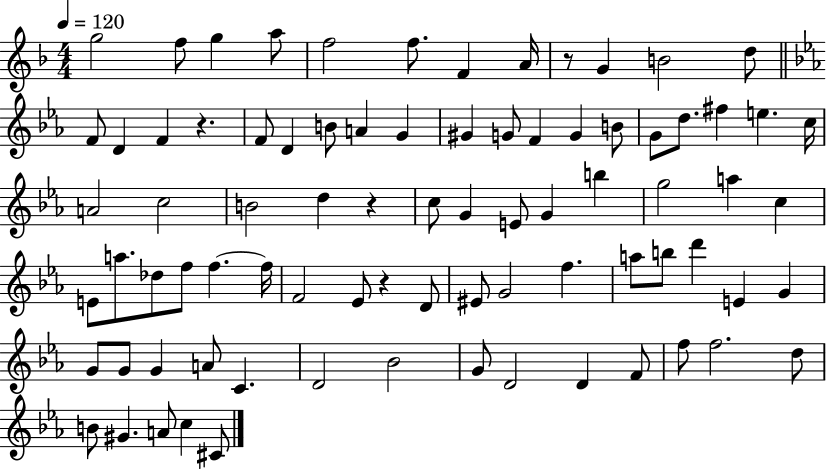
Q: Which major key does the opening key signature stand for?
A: F major